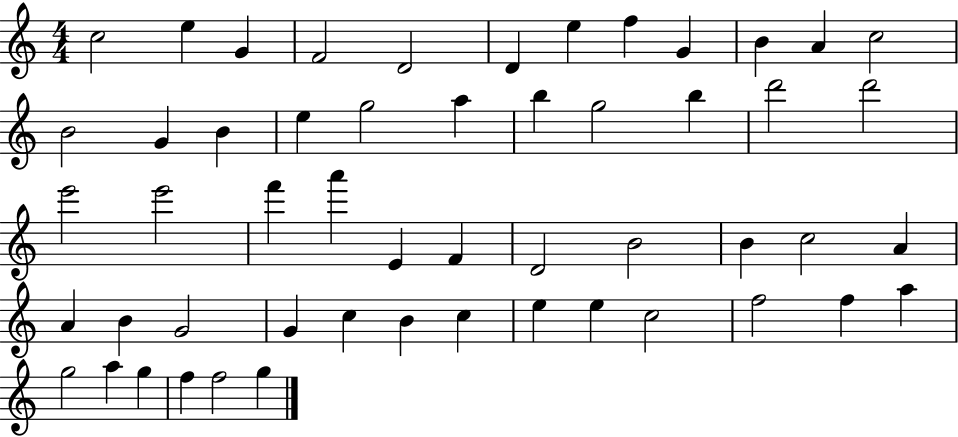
C5/h E5/q G4/q F4/h D4/h D4/q E5/q F5/q G4/q B4/q A4/q C5/h B4/h G4/q B4/q E5/q G5/h A5/q B5/q G5/h B5/q D6/h D6/h E6/h E6/h F6/q A6/q E4/q F4/q D4/h B4/h B4/q C5/h A4/q A4/q B4/q G4/h G4/q C5/q B4/q C5/q E5/q E5/q C5/h F5/h F5/q A5/q G5/h A5/q G5/q F5/q F5/h G5/q